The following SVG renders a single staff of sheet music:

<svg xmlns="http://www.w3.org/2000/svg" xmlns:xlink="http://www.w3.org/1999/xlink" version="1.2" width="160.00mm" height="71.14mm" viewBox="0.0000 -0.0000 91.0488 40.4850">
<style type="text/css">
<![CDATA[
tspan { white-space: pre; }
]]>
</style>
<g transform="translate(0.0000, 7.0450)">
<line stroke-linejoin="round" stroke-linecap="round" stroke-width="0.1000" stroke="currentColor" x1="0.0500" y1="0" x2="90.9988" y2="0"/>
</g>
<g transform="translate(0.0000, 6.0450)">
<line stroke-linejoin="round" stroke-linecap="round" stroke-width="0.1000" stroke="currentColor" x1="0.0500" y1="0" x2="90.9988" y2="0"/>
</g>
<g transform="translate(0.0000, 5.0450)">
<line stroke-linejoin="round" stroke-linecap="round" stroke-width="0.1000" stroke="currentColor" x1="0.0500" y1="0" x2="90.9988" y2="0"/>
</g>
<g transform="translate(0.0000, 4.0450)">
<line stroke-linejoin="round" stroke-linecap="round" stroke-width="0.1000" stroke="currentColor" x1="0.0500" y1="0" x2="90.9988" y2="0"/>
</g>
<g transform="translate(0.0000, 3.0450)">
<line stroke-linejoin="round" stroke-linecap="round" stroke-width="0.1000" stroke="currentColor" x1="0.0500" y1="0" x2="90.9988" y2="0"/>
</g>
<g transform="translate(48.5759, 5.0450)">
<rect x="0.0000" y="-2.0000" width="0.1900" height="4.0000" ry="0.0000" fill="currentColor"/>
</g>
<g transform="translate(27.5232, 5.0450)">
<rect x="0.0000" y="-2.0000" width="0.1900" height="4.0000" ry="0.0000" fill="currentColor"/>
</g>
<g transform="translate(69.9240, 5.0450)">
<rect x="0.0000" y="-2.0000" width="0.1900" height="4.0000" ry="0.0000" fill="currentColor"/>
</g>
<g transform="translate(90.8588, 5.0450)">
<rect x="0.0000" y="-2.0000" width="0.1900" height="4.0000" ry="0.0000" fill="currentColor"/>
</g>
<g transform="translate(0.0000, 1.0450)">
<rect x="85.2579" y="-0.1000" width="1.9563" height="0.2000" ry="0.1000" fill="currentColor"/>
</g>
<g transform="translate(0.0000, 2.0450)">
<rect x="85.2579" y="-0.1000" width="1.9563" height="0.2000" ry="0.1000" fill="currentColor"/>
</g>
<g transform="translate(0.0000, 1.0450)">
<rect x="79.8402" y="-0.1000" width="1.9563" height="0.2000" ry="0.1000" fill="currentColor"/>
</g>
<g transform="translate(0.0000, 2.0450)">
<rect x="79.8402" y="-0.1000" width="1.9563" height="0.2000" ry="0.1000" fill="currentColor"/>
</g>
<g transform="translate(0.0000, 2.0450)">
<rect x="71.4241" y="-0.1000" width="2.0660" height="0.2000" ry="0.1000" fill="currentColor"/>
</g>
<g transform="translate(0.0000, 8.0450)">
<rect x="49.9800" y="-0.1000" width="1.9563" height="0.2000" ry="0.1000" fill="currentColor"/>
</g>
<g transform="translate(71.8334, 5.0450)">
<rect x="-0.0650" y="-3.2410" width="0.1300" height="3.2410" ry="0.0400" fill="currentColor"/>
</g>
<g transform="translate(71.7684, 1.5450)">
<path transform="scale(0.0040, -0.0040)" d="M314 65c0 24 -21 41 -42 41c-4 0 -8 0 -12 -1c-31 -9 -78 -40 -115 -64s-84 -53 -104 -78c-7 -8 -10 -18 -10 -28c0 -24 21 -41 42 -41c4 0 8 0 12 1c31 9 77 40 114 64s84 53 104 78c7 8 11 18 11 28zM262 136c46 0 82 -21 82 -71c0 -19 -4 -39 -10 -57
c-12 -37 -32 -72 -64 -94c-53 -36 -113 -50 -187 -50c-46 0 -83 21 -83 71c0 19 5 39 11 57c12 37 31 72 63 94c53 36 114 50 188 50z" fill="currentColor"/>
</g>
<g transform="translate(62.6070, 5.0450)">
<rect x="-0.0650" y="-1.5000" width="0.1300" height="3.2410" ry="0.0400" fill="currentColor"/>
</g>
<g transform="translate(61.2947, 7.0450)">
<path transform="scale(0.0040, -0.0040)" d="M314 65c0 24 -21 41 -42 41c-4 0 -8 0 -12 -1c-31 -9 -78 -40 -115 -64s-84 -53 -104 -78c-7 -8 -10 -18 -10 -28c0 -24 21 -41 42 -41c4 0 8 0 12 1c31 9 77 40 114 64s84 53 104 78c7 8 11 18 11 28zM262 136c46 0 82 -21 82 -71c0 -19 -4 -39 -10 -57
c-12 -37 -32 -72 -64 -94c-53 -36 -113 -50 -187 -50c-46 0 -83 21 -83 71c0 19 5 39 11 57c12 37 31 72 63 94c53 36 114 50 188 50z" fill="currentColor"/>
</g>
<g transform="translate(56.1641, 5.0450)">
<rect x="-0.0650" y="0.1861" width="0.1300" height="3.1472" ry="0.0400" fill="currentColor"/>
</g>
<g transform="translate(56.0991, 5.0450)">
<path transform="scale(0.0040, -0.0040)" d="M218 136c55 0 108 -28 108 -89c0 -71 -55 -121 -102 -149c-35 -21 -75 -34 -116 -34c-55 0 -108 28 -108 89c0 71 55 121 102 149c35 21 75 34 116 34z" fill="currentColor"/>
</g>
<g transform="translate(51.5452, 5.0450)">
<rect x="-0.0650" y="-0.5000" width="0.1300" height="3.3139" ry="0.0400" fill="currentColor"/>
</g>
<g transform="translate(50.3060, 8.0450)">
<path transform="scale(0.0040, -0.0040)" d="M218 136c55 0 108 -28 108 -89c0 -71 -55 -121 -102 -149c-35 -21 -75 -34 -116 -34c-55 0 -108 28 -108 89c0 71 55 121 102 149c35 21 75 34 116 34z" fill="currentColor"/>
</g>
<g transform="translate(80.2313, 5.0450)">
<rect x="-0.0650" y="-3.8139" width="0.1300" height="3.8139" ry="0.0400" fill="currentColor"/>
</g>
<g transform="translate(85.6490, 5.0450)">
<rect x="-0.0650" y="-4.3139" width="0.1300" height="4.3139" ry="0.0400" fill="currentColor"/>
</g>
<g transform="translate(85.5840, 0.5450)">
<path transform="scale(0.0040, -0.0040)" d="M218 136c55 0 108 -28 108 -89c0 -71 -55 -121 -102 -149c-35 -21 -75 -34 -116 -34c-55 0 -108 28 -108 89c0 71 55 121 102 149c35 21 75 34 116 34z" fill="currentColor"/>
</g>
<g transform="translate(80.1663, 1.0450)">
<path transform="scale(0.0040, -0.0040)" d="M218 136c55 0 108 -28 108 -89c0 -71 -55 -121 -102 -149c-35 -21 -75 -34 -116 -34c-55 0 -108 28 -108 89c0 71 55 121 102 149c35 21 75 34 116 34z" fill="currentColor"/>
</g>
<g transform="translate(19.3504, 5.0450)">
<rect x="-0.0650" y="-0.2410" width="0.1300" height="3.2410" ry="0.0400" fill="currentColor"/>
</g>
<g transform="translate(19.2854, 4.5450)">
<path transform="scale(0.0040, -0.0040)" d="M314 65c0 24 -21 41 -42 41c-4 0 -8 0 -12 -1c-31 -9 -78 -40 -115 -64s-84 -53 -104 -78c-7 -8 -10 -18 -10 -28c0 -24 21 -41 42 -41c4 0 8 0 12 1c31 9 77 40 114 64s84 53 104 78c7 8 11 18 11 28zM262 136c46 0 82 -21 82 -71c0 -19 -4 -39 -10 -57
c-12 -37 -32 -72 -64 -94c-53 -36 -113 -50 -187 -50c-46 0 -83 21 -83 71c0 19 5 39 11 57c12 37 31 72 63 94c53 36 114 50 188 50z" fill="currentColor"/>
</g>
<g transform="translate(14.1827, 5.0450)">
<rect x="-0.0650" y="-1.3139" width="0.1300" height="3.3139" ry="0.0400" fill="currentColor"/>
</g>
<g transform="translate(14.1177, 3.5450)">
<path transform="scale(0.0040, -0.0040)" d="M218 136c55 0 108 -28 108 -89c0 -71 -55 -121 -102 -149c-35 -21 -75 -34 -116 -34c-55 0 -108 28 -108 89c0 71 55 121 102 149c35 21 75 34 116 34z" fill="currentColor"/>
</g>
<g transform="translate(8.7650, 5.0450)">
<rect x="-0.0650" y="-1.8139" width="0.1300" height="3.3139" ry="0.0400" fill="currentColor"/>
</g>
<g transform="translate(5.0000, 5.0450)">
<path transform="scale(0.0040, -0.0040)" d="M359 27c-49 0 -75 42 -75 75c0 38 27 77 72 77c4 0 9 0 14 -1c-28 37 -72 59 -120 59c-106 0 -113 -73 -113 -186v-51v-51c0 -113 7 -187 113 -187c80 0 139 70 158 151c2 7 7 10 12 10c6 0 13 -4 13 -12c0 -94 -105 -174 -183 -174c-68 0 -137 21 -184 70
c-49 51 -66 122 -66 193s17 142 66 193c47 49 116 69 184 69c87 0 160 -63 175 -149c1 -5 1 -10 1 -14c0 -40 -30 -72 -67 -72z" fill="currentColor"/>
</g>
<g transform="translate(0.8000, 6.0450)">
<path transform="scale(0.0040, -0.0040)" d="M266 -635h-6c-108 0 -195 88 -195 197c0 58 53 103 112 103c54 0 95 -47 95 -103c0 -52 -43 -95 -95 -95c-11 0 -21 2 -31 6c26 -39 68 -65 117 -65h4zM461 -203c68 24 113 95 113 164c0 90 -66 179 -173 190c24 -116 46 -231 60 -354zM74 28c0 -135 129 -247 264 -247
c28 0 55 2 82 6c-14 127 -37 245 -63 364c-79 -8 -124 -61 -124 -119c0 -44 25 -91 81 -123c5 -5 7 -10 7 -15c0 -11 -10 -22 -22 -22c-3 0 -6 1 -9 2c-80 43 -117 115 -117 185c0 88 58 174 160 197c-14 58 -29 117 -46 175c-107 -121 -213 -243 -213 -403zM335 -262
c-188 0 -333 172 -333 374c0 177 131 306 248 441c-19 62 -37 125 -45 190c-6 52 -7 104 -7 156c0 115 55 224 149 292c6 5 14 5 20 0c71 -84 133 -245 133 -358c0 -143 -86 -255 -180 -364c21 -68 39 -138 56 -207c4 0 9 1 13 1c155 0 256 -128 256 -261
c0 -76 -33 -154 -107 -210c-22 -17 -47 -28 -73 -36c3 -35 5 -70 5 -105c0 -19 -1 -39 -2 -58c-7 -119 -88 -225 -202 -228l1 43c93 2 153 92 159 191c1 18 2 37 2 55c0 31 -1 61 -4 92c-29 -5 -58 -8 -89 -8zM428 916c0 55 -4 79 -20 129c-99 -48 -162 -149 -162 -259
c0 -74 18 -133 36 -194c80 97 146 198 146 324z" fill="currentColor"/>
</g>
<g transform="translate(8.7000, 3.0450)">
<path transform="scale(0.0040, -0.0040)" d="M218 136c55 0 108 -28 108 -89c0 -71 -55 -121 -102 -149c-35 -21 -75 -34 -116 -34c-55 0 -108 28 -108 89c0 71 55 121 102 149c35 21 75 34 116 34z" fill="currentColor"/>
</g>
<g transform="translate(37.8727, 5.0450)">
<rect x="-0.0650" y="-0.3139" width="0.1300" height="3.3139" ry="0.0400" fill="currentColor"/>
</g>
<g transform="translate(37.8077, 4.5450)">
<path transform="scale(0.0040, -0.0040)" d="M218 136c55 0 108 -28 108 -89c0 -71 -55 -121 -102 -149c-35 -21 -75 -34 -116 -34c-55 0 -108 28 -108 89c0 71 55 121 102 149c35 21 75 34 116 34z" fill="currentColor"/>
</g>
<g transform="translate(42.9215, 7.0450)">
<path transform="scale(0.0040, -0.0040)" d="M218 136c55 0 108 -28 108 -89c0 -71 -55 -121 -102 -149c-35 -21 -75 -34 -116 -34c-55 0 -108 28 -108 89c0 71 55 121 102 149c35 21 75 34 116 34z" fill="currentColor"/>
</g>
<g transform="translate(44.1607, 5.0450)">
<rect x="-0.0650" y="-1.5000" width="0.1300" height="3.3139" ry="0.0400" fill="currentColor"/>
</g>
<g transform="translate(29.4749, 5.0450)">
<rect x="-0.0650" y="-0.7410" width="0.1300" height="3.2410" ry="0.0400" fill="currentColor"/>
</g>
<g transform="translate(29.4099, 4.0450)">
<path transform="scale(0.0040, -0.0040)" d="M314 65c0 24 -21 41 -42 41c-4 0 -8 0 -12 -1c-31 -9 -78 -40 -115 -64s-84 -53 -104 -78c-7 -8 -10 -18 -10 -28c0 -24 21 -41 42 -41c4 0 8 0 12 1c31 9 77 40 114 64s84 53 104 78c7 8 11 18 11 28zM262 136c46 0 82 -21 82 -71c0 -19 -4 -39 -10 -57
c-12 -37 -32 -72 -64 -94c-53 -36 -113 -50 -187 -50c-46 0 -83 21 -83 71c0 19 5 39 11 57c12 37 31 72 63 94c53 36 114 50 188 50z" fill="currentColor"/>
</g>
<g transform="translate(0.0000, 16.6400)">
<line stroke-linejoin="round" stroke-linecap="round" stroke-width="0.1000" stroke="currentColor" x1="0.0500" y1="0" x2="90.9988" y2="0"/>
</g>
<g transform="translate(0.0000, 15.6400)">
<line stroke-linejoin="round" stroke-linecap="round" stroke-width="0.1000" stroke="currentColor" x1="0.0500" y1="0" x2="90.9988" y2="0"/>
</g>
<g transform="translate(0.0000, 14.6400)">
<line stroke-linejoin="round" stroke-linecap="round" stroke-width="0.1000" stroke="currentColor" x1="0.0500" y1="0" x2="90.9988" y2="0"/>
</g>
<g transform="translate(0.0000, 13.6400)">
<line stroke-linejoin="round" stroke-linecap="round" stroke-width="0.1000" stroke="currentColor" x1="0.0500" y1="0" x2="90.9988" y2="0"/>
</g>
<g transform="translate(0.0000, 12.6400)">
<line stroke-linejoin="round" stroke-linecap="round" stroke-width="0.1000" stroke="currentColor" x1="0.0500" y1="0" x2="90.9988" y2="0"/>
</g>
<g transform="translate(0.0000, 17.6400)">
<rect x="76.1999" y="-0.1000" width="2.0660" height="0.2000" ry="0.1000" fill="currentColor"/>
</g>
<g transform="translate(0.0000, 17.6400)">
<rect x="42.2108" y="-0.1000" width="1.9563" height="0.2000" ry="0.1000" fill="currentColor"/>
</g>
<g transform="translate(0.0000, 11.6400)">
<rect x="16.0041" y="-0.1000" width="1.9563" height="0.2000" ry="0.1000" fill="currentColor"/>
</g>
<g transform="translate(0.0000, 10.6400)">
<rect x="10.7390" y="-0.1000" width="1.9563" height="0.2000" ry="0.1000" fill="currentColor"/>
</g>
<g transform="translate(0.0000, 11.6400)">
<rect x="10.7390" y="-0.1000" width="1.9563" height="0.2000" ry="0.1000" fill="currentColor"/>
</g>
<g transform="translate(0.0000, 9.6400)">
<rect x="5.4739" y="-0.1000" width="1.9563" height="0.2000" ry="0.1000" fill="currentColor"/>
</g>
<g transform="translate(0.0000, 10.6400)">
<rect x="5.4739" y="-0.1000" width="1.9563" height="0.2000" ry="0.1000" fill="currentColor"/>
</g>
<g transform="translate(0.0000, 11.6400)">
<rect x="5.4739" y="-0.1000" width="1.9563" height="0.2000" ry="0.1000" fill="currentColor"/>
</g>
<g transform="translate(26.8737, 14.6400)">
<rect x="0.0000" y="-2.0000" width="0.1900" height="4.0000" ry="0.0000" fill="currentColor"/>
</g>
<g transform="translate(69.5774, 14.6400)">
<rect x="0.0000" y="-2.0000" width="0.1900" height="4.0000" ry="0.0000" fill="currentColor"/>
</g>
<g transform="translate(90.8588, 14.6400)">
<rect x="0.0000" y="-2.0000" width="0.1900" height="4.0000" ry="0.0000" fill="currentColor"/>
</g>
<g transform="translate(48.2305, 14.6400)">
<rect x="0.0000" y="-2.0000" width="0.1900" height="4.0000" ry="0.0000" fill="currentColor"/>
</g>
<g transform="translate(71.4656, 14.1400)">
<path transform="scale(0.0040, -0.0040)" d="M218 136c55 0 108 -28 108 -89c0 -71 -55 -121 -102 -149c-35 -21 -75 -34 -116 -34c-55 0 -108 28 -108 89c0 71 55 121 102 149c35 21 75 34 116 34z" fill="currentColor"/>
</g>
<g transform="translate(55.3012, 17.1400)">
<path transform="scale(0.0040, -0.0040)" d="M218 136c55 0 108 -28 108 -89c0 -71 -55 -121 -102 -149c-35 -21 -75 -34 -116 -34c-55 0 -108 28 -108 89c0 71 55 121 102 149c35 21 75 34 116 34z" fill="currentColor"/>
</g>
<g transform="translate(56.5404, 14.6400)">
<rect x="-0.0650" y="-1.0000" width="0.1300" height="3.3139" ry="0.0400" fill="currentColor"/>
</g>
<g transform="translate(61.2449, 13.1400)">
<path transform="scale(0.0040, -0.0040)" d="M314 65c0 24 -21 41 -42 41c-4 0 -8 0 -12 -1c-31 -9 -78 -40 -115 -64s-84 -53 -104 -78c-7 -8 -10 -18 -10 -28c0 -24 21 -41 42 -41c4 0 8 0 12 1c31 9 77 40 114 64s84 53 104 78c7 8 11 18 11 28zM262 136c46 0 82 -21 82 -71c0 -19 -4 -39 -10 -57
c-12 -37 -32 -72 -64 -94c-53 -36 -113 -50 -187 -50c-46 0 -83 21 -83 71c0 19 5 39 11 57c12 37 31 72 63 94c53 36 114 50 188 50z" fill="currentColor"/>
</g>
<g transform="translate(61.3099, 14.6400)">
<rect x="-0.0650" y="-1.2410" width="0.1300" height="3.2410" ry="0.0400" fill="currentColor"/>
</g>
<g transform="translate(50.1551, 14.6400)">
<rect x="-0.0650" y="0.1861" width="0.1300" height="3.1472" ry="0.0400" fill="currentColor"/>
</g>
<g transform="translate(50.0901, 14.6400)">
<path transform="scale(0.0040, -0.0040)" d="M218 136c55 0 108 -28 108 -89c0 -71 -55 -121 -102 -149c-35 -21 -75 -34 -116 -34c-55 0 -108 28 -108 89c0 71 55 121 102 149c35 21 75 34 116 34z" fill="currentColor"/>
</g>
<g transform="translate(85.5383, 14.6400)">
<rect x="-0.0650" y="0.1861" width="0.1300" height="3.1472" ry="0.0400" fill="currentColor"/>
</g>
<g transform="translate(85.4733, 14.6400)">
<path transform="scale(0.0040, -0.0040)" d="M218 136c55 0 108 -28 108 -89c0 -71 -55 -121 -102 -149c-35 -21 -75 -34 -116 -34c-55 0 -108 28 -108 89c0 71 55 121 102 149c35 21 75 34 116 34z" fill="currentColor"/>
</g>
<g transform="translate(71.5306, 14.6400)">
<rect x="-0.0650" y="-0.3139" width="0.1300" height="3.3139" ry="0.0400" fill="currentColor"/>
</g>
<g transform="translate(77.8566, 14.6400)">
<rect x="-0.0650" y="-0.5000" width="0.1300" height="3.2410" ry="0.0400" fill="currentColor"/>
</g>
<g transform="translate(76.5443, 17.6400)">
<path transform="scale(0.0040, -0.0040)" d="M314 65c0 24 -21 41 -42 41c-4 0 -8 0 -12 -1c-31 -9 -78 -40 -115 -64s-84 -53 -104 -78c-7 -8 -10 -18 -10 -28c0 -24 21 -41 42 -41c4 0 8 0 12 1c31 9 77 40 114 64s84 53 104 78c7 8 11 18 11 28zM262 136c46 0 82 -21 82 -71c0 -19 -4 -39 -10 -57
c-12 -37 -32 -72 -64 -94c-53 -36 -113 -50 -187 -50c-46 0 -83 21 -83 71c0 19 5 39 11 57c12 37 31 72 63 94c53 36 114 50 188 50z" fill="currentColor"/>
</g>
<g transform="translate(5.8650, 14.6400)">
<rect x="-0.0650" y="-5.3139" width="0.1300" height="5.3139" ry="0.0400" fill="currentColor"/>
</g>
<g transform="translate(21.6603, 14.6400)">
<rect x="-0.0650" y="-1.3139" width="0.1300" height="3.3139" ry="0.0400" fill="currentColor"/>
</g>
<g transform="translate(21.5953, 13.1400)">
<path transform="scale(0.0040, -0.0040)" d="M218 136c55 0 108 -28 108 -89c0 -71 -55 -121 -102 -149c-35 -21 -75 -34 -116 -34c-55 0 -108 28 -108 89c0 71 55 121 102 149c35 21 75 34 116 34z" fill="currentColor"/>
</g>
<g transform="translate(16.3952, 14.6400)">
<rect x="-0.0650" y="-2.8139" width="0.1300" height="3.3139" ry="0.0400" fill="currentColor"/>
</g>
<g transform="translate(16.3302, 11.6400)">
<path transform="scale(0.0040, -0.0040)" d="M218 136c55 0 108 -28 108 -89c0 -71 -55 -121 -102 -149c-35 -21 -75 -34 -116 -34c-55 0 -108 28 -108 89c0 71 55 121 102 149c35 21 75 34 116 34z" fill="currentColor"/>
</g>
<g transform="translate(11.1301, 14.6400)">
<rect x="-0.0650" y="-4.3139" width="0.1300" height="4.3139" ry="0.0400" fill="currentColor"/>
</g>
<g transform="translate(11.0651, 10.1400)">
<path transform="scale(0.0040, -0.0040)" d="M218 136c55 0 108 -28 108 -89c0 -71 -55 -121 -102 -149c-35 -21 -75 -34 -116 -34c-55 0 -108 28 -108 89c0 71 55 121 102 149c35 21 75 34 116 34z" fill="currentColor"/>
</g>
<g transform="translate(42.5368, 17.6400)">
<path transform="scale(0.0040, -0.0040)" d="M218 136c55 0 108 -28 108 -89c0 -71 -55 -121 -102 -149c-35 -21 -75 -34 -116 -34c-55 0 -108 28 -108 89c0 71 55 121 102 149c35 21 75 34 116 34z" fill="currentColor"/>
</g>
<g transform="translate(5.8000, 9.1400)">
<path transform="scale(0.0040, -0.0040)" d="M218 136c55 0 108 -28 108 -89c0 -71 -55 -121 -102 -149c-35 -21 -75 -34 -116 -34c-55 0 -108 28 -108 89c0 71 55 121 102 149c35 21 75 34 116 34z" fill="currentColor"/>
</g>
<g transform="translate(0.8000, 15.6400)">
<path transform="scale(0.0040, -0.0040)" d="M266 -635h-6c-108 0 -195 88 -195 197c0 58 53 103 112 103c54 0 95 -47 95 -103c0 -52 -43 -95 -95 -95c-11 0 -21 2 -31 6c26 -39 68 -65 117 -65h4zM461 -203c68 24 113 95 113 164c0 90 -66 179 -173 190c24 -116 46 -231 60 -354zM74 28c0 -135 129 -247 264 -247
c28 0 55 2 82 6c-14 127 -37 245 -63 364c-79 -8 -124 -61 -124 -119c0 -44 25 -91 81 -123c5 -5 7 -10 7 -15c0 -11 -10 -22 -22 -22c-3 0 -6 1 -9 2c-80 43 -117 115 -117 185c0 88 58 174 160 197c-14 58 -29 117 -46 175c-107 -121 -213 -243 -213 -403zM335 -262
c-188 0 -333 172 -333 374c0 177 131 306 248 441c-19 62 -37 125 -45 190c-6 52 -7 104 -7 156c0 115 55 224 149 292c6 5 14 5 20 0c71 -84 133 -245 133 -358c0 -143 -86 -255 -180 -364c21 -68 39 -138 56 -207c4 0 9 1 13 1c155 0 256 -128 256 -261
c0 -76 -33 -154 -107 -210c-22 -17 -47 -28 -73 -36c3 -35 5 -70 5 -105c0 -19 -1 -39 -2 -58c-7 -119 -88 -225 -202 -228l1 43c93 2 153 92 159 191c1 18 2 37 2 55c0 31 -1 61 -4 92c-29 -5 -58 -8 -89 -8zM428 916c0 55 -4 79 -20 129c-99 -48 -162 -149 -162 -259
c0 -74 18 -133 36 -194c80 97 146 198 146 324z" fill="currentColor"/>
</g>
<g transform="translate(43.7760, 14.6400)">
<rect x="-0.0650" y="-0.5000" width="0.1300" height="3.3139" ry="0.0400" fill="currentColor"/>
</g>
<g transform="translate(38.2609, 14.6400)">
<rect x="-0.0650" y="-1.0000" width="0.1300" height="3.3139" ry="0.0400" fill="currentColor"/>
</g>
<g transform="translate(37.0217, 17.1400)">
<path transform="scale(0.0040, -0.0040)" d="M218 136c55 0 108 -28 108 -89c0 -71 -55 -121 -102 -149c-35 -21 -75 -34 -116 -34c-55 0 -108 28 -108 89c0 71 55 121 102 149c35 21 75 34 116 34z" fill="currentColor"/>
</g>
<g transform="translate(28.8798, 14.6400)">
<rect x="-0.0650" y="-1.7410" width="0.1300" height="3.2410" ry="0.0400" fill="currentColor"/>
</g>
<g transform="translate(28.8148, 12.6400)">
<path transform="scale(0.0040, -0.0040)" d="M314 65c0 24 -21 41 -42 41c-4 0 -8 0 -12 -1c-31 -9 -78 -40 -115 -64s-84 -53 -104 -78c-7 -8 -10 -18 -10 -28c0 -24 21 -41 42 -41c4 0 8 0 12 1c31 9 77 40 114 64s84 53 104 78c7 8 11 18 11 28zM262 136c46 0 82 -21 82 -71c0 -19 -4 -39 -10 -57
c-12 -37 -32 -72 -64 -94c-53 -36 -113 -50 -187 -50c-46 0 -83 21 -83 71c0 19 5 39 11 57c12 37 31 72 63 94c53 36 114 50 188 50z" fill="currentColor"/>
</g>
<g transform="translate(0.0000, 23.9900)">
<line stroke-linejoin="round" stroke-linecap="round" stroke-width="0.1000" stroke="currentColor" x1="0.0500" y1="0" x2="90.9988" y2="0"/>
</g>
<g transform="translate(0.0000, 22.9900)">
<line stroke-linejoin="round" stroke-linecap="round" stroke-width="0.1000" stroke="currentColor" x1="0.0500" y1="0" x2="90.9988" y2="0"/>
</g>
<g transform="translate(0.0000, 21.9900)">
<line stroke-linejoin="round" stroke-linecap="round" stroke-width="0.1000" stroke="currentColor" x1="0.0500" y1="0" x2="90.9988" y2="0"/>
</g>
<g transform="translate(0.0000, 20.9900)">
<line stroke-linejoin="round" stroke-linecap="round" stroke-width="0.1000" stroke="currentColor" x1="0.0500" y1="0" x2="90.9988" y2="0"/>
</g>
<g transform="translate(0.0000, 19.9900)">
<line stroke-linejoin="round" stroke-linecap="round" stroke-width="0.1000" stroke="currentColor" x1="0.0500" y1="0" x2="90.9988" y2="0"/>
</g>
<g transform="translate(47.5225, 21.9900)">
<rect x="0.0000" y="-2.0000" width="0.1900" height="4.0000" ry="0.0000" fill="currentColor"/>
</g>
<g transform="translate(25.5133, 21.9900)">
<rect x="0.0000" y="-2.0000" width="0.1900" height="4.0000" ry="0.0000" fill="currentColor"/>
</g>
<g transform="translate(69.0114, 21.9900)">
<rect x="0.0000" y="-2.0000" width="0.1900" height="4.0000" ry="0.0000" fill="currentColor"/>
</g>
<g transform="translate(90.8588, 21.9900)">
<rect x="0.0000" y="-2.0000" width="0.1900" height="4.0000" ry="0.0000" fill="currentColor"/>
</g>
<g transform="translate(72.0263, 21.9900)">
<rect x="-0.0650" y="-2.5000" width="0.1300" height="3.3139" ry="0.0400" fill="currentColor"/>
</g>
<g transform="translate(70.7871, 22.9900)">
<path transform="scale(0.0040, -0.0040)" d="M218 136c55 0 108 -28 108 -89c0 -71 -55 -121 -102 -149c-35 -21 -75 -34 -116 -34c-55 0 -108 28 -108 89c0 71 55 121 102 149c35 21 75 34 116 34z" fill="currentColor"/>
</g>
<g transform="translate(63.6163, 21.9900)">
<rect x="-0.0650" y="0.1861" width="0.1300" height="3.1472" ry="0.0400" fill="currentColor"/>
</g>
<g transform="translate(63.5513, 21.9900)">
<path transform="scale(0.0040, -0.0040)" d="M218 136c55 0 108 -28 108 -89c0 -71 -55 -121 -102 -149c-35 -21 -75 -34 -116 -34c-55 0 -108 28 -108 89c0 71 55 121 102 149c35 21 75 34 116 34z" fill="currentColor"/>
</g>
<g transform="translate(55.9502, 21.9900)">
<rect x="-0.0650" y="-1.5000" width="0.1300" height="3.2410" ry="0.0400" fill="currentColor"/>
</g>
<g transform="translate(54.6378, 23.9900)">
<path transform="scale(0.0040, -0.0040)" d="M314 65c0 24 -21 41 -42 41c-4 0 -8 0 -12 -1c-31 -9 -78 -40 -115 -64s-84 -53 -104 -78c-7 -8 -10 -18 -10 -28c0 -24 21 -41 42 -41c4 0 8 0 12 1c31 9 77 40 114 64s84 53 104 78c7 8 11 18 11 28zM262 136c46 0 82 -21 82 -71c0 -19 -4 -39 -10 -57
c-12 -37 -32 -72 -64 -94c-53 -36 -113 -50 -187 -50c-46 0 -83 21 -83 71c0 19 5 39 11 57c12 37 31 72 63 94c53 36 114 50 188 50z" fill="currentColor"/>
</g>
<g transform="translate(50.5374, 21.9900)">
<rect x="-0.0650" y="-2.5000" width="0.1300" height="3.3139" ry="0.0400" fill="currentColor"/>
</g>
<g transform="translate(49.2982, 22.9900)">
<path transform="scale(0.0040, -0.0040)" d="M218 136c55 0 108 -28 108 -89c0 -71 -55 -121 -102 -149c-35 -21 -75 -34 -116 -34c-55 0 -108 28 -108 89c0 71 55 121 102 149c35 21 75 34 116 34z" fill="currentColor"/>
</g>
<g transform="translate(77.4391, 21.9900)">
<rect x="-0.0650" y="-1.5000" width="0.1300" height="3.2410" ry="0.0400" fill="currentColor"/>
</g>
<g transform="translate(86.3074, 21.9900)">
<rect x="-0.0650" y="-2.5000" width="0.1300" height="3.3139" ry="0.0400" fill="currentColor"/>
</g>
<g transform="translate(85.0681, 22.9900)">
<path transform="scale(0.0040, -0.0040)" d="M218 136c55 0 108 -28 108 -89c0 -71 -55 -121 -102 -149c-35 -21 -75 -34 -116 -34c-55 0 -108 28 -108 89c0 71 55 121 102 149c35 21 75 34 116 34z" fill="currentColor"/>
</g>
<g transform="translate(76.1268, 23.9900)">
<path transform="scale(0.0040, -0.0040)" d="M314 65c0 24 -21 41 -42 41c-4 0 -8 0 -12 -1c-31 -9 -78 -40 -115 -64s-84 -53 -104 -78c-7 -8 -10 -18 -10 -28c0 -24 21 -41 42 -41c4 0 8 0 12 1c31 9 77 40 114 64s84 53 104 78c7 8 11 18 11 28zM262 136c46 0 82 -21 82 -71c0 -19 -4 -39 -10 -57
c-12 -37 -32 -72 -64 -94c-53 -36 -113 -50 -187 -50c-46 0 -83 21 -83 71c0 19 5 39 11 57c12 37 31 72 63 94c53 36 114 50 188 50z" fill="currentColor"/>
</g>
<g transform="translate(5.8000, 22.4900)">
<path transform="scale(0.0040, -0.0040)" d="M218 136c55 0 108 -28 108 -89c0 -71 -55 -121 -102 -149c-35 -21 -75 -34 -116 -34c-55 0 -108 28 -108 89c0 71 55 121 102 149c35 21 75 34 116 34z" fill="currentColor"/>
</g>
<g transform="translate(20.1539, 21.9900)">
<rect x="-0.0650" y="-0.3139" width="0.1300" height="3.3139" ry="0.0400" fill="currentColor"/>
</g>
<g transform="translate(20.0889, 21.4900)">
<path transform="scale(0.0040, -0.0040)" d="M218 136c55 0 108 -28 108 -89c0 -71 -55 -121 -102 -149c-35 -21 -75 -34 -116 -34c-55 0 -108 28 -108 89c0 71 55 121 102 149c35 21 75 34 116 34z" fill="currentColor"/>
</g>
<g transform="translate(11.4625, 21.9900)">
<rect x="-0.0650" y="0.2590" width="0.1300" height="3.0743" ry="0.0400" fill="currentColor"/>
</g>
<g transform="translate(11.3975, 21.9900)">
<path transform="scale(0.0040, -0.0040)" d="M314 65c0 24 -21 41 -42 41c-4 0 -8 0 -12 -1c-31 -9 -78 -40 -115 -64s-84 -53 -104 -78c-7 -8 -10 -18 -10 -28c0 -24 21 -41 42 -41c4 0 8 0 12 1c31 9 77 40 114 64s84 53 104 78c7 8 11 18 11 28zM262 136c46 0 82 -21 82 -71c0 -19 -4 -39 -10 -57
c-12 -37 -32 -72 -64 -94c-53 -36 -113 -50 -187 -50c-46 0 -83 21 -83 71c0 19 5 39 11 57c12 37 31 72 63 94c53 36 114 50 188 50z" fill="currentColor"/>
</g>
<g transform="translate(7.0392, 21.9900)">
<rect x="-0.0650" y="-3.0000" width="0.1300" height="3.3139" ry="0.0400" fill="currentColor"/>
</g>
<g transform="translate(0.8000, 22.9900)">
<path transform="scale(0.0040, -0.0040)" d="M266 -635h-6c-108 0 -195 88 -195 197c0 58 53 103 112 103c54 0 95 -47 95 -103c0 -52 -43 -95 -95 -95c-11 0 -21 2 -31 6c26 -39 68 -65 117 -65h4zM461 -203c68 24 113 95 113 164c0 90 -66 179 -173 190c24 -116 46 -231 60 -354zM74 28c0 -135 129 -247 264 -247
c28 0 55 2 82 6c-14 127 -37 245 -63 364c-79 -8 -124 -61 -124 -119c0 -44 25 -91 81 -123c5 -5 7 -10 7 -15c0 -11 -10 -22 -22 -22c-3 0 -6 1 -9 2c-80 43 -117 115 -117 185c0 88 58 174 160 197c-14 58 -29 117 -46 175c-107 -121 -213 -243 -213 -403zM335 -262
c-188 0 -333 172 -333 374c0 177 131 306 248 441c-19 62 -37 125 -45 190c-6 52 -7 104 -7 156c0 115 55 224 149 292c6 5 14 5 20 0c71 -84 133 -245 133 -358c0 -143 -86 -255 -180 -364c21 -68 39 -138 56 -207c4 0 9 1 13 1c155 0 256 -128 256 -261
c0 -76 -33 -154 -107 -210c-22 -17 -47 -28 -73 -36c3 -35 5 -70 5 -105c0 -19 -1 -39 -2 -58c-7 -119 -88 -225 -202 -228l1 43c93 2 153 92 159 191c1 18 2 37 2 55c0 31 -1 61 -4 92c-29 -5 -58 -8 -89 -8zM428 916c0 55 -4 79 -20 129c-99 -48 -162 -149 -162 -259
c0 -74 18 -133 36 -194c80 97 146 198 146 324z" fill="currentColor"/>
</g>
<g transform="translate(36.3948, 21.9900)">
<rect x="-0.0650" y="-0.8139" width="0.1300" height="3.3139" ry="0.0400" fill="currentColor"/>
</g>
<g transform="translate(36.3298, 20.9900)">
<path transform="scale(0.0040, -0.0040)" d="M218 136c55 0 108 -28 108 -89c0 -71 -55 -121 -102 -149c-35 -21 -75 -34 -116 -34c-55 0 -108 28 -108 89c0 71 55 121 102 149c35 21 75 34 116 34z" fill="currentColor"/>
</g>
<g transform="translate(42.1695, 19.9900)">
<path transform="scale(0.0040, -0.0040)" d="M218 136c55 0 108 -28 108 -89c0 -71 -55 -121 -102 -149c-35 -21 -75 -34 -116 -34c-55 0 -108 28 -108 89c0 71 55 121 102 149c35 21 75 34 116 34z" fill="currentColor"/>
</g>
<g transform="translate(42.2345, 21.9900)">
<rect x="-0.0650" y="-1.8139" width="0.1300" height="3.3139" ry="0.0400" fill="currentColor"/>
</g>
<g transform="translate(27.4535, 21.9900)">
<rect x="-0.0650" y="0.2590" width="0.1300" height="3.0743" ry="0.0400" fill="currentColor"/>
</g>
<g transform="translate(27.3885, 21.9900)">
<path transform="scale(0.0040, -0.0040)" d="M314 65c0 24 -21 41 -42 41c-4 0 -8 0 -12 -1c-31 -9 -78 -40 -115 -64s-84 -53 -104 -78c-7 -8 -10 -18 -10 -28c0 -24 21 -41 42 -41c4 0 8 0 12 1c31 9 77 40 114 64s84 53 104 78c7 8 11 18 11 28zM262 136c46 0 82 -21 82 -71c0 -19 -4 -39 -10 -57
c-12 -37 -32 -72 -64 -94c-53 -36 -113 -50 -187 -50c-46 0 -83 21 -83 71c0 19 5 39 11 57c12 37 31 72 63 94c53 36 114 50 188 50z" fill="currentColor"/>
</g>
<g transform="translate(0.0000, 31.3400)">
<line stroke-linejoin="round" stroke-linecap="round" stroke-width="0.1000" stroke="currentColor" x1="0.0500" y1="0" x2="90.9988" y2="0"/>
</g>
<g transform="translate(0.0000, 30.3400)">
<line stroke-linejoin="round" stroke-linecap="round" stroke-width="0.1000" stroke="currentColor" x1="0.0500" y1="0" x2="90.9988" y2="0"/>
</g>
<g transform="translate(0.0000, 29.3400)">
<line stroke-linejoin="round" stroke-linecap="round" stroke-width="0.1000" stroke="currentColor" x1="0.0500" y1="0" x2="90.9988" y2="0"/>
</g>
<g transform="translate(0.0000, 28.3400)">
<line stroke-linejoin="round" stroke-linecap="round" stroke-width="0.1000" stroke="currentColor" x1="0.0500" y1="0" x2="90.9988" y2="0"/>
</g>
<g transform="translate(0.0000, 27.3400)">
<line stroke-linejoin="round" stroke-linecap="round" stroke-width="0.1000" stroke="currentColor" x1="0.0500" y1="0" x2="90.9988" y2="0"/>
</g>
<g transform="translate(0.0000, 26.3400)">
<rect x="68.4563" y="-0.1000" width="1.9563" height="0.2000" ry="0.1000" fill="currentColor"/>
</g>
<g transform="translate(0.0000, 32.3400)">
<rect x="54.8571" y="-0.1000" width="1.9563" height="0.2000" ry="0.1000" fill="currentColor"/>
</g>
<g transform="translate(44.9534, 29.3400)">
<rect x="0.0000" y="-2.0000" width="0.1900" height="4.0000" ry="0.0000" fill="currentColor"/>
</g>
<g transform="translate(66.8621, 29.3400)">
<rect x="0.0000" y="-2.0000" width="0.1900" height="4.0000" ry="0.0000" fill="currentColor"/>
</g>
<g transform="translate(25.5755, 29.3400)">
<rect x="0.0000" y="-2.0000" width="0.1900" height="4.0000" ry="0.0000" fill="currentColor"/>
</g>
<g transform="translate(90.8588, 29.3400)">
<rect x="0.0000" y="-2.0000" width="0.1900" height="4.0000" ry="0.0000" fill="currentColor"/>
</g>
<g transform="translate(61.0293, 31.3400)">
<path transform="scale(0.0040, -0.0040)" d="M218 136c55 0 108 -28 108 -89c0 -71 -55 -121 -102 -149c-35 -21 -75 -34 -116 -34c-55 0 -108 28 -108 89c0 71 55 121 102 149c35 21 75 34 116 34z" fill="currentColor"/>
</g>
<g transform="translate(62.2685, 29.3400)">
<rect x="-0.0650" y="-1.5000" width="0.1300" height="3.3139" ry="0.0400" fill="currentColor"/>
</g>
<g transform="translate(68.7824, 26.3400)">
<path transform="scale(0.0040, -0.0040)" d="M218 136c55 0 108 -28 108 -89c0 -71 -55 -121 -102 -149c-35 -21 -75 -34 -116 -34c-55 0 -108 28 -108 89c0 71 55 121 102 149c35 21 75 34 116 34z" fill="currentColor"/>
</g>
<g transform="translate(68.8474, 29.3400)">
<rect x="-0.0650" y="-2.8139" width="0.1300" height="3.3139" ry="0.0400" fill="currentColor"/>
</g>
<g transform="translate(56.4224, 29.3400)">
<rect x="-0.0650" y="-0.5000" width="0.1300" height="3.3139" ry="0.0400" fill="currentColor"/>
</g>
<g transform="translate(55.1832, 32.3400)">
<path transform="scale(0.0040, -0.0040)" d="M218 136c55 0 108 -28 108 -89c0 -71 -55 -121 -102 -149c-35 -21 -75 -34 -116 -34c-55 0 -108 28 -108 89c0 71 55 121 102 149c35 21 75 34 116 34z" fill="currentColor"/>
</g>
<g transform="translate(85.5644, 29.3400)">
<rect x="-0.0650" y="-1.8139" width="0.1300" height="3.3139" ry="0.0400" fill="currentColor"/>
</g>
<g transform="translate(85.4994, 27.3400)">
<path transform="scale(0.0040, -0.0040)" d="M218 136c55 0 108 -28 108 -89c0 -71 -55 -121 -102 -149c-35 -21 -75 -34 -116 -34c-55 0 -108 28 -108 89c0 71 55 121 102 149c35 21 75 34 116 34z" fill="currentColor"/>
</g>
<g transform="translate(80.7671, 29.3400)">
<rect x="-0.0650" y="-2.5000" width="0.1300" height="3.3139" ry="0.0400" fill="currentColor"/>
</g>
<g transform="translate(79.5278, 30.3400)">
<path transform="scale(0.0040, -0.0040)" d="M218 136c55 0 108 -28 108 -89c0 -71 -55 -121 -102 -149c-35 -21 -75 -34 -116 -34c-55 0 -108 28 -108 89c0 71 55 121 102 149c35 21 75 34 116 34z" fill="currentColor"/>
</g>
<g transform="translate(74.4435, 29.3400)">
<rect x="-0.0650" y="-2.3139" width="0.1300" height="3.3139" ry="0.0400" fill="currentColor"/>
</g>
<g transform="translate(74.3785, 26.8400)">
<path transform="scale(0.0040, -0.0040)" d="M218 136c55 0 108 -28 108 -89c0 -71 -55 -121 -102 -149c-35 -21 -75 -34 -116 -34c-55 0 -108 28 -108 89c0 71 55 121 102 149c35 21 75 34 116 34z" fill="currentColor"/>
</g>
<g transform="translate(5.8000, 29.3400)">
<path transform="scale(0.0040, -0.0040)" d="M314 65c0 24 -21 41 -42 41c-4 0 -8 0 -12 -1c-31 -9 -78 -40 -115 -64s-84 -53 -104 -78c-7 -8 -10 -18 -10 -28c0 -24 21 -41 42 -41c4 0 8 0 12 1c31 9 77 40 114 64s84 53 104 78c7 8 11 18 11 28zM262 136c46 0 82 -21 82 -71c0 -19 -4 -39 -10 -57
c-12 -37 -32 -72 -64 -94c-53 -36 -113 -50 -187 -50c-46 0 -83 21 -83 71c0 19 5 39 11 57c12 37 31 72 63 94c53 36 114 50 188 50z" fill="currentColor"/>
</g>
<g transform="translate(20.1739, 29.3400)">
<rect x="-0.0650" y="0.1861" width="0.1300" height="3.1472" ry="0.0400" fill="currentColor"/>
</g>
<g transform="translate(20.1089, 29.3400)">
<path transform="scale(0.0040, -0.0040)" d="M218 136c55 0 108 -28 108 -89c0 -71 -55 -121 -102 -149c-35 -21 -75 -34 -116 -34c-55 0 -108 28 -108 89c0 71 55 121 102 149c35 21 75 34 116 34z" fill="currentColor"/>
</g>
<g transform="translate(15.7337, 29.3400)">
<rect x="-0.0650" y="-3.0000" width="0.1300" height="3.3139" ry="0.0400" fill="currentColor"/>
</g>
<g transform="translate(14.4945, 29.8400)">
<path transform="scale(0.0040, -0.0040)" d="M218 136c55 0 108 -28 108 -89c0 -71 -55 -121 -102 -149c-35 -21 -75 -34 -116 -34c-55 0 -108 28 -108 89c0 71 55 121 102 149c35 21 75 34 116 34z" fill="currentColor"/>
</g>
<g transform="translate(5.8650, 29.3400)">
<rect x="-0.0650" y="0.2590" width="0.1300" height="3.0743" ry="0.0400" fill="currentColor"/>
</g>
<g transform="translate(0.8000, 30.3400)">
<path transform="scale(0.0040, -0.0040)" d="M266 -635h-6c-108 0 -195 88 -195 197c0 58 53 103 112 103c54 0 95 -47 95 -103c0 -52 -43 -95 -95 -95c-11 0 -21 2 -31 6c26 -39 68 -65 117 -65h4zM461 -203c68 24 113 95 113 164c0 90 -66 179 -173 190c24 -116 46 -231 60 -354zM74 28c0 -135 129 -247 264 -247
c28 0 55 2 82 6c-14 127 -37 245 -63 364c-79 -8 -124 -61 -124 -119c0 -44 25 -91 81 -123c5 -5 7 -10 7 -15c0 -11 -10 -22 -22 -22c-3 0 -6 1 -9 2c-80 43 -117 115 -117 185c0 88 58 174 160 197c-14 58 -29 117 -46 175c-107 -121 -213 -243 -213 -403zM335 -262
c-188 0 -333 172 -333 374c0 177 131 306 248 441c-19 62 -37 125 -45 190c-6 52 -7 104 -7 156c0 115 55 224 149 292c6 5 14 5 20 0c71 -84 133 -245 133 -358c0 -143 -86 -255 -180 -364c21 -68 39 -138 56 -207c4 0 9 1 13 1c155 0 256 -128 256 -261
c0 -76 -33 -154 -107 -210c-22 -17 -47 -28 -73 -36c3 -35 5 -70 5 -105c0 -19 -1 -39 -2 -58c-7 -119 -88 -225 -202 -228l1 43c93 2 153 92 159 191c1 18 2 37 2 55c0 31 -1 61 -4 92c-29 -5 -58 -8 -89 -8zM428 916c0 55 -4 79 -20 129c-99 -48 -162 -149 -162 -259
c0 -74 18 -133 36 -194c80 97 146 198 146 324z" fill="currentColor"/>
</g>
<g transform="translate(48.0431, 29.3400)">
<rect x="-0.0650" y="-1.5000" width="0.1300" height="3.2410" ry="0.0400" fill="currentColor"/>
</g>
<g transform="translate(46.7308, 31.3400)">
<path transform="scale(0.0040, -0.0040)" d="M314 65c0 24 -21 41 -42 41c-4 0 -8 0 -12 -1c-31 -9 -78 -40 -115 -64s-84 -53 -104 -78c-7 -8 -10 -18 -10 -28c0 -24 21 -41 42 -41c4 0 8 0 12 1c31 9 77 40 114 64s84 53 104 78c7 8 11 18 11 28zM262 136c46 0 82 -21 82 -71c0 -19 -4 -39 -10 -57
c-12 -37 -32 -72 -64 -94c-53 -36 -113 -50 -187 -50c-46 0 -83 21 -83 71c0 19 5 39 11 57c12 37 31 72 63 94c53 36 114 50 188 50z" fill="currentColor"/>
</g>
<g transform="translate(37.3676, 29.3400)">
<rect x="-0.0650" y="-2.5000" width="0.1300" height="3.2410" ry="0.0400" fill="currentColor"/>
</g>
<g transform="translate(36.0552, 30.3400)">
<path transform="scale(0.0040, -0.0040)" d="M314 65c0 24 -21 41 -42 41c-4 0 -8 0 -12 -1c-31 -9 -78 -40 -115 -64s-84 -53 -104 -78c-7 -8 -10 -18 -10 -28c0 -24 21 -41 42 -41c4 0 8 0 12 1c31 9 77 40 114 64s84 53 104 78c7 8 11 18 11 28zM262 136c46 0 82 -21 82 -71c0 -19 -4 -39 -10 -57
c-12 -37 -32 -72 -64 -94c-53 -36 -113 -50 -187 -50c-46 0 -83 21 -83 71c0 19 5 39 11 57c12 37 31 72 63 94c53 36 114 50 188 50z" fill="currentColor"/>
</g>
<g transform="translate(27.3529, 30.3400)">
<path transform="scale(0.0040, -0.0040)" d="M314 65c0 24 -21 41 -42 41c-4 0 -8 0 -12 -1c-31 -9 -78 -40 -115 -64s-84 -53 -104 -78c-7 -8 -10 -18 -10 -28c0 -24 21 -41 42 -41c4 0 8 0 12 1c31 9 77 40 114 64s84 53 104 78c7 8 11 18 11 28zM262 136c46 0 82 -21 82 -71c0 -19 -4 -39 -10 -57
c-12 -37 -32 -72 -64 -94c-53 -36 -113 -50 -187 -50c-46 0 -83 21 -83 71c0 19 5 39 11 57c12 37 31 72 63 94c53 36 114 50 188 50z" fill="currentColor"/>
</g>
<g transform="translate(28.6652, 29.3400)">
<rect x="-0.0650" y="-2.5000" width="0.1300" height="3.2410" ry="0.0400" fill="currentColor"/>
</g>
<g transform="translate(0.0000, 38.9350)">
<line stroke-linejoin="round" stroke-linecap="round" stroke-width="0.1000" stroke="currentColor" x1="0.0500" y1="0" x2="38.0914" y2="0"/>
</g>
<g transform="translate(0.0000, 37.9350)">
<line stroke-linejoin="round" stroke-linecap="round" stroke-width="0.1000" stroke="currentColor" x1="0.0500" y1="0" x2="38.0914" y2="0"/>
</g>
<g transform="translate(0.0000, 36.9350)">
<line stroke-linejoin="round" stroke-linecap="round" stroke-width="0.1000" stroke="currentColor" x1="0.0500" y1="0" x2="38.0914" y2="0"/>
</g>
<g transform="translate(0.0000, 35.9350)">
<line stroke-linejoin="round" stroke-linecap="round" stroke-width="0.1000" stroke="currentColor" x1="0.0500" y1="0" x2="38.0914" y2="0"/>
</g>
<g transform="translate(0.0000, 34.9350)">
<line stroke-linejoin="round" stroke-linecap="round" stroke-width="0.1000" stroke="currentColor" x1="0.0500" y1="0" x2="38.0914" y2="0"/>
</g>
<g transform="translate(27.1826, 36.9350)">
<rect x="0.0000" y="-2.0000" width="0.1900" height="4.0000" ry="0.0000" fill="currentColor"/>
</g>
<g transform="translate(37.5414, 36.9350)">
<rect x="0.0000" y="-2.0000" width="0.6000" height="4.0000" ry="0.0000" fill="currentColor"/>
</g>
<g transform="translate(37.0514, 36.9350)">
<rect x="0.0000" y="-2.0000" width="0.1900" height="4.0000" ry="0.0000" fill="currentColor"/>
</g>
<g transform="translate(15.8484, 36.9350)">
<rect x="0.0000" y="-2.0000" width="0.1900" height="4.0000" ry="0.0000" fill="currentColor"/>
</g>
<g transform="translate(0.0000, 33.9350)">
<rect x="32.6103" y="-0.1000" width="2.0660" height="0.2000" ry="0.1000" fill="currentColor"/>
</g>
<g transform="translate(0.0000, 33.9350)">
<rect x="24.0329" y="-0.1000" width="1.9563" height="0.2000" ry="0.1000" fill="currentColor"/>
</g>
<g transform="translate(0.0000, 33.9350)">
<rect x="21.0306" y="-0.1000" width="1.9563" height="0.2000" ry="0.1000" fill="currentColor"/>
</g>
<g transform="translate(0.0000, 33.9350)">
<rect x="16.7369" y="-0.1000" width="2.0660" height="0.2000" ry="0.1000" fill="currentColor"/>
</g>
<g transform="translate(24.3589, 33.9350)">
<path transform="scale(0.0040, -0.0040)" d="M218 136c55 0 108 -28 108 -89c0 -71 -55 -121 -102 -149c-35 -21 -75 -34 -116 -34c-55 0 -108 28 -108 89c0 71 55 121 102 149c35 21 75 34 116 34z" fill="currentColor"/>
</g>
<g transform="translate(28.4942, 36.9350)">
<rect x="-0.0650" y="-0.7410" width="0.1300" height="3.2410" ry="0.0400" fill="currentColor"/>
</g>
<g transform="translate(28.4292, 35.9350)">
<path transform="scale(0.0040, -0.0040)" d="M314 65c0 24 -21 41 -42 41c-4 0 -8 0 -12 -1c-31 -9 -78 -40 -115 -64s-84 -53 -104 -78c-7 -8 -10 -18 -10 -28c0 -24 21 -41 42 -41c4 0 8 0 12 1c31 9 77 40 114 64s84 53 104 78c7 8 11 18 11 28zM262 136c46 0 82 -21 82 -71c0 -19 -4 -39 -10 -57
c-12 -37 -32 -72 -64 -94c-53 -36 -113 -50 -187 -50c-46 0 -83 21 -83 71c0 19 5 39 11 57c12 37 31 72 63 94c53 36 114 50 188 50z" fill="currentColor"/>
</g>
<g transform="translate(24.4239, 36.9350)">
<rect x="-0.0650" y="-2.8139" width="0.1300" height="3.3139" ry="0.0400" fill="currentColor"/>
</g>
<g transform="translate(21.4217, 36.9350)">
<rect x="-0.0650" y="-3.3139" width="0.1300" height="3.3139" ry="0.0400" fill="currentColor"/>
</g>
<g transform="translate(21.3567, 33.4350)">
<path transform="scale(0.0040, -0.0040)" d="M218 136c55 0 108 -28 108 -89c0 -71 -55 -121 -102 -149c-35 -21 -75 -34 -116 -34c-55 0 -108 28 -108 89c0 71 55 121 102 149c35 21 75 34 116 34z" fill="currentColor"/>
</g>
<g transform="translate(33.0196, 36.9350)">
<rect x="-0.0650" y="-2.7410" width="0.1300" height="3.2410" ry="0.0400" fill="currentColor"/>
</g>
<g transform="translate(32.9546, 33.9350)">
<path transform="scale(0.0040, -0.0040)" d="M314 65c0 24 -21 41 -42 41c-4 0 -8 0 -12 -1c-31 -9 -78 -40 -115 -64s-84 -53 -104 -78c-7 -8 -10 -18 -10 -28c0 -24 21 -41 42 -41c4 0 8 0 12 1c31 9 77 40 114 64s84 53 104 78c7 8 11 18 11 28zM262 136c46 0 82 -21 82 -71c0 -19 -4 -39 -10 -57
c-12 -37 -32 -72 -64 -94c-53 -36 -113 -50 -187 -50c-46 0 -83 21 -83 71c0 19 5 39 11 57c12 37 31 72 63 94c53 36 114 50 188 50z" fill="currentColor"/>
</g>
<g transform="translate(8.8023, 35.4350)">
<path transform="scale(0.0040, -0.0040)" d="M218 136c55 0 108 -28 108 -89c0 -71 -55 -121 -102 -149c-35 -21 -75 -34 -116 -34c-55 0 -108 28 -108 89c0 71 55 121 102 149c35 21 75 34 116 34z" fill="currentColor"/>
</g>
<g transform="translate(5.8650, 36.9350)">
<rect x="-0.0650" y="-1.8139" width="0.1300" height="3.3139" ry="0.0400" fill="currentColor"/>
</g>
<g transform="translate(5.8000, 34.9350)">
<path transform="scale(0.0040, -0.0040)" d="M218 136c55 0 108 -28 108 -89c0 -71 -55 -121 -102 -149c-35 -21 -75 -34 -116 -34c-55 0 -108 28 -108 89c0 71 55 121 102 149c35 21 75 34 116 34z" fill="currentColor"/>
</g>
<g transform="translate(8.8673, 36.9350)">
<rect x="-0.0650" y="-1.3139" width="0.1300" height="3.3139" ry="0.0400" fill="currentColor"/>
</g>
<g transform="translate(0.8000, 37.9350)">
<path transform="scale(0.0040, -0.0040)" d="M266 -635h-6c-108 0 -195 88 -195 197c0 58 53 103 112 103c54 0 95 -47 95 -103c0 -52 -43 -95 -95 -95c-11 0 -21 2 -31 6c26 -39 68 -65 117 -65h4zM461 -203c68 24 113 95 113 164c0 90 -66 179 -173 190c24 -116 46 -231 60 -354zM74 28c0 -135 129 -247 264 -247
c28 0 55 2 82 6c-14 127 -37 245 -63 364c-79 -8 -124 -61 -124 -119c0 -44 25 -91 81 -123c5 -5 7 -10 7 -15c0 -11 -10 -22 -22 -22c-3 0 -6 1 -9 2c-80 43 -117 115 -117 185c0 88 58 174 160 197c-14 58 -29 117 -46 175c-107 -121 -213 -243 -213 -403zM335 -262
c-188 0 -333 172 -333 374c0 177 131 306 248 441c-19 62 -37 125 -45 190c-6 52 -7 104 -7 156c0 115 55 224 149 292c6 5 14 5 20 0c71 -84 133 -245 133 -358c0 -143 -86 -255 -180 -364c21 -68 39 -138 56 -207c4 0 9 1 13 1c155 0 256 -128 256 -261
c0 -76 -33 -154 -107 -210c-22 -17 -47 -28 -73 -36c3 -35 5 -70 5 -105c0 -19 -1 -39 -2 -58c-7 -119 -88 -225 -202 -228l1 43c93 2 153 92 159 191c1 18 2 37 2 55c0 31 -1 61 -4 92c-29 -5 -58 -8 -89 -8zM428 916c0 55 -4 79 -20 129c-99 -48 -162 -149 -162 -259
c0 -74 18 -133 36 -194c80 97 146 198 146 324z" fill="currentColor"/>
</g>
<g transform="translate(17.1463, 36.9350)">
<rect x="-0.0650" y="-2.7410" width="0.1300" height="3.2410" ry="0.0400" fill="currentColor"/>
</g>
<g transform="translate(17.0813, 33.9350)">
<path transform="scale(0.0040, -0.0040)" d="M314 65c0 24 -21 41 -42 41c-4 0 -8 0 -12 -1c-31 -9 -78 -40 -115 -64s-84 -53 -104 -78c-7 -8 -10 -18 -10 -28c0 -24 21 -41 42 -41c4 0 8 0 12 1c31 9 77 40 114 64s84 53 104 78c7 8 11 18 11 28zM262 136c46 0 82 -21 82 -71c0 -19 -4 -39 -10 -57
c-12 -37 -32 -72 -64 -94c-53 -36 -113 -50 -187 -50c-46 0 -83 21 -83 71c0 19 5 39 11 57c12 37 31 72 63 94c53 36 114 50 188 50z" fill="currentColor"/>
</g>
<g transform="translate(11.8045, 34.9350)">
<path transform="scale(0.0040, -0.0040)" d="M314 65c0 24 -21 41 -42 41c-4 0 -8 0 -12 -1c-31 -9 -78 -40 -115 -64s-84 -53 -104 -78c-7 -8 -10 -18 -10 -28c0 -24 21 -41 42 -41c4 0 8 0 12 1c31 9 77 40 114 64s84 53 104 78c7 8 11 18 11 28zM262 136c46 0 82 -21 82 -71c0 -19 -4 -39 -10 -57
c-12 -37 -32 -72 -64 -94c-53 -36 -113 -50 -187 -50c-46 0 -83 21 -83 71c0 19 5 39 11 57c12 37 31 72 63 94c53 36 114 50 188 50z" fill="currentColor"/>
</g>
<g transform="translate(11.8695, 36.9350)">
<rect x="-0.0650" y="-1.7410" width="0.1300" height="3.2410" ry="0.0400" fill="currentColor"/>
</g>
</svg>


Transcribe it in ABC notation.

X:1
T:
M:C
L:1/8
K:C
f2 e2 c4 | d4 c2 E2 | C2 B2 E4 | b4 c'2 d'2 |
f'2 d'2 a2 e2 | f4 D2 C2 | B2 D2 e4 | c2 C4 B2 |
A2 B4 c2 | B4 d2 f2 | G2 E4 B2 | G2 E4 G2 |
B4 A2 B2 | G4 G4 | E4 C2 E2 | a2 g2 G2 f2 |
f2 e2 f4 | a4 b2 a2 | d4 a4 |]